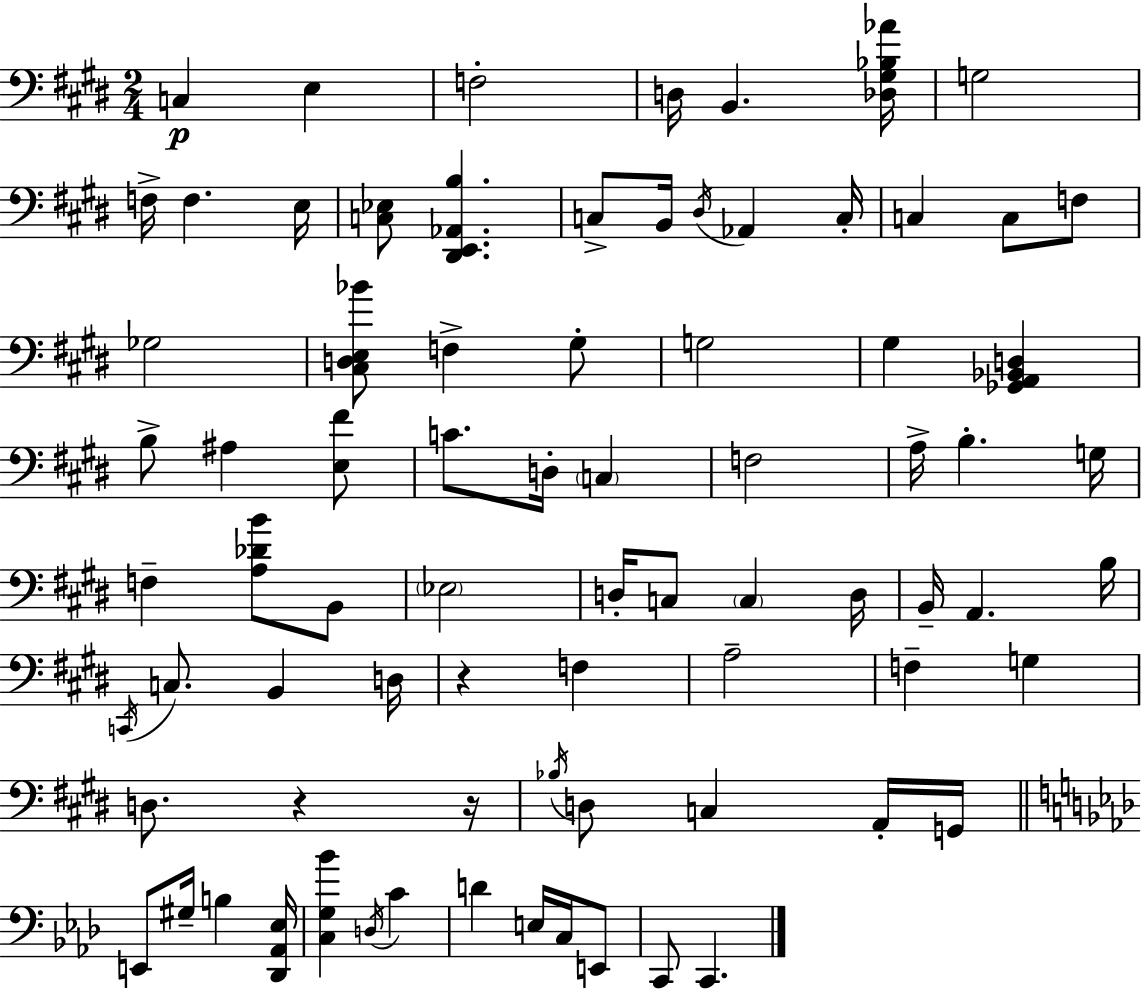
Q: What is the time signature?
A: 2/4